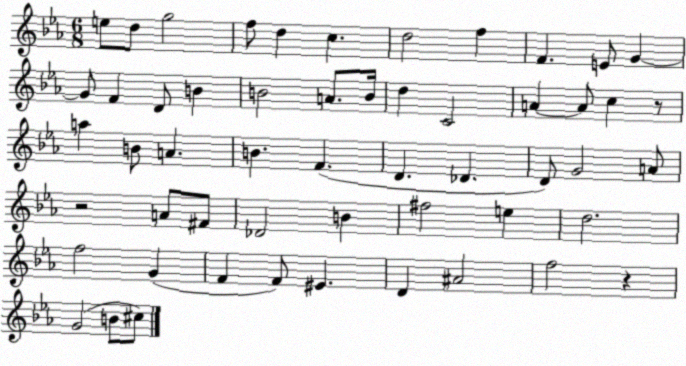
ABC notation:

X:1
T:
M:6/8
L:1/8
K:Eb
=e d g4 | f d2 c3 | d4 f2 | F3 =E G2- |
G F2 D =B2 | =B4 =A3/2 =B/2 | d2 C4 | =A2- =A c2 z |
=a2 =B =A3 | =B3 (F3 | D3 _D3 | D) G4 =A |
z4 =A ^F | _D4 =B2 | ^f4 =e2 | d6 |
f4 (G2 | F2 F) ^E3 | D2 ^A4 | f4 z2 |
(G4 =B ^c) |]